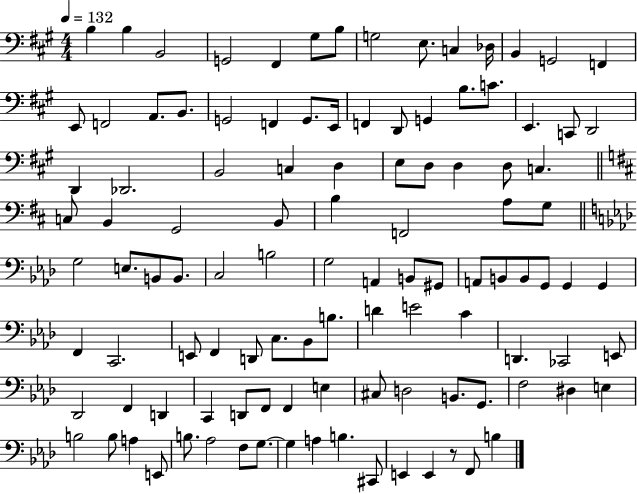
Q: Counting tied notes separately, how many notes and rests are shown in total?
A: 110